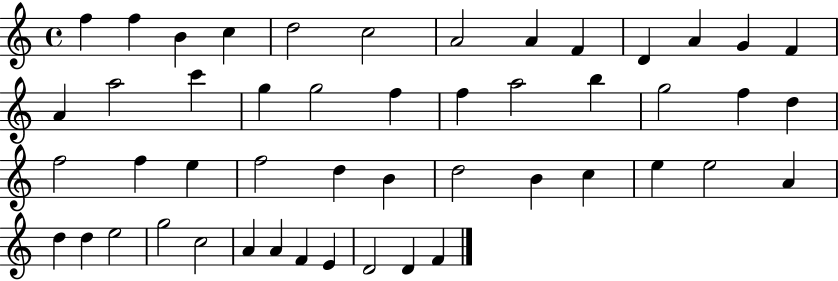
{
  \clef treble
  \time 4/4
  \defaultTimeSignature
  \key c \major
  f''4 f''4 b'4 c''4 | d''2 c''2 | a'2 a'4 f'4 | d'4 a'4 g'4 f'4 | \break a'4 a''2 c'''4 | g''4 g''2 f''4 | f''4 a''2 b''4 | g''2 f''4 d''4 | \break f''2 f''4 e''4 | f''2 d''4 b'4 | d''2 b'4 c''4 | e''4 e''2 a'4 | \break d''4 d''4 e''2 | g''2 c''2 | a'4 a'4 f'4 e'4 | d'2 d'4 f'4 | \break \bar "|."
}